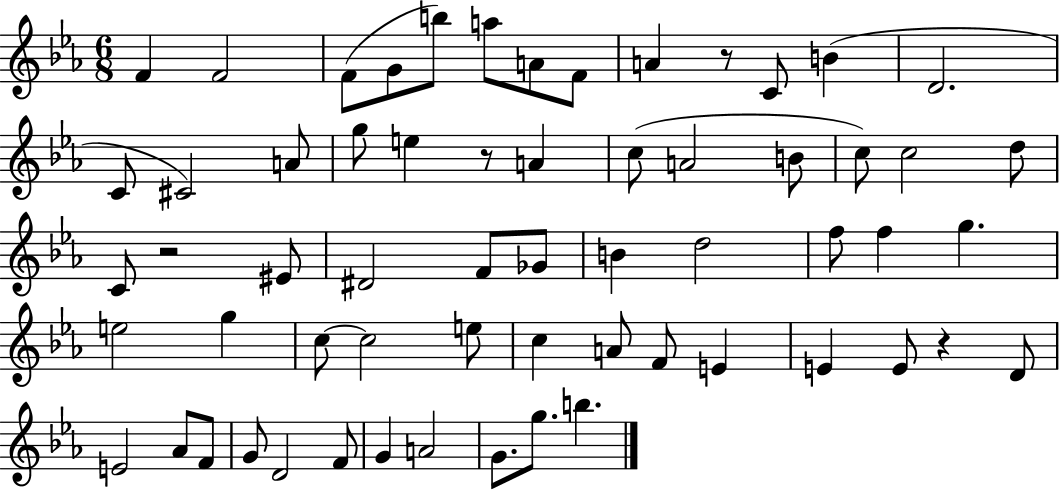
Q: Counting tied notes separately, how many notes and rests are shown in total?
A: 61